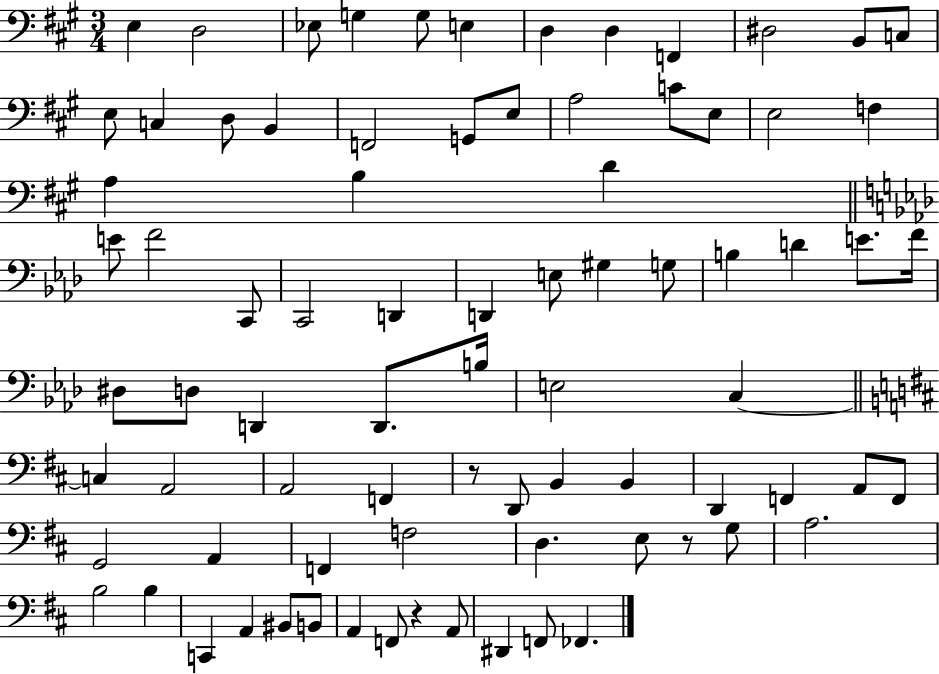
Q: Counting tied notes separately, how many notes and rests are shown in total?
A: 81